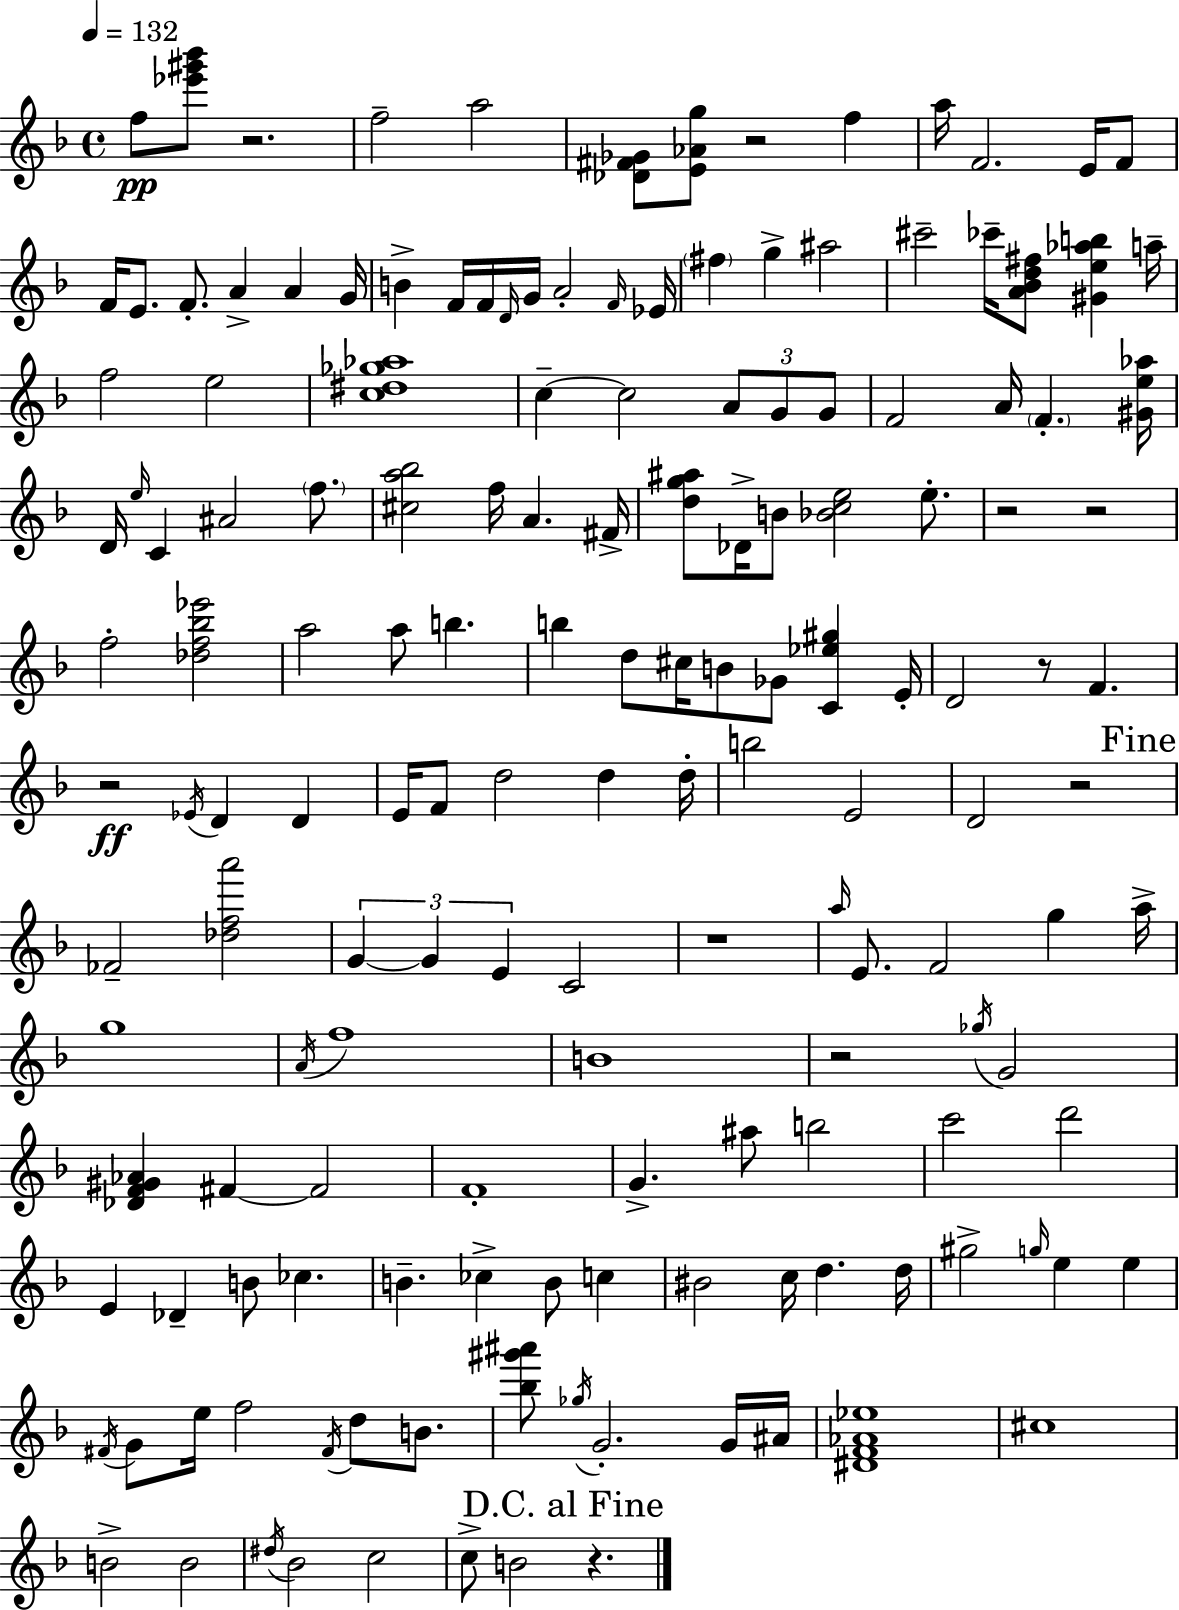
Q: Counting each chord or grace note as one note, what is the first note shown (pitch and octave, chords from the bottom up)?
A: F5